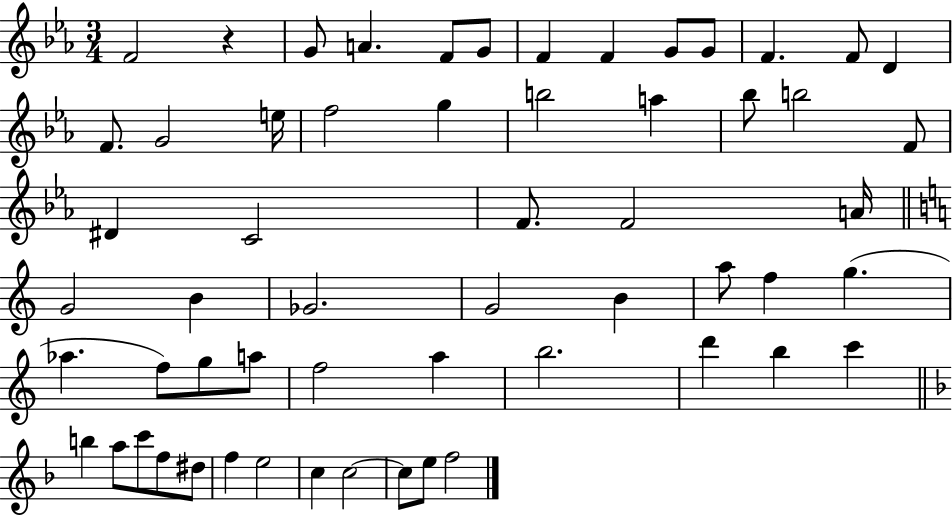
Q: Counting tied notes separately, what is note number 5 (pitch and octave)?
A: G4